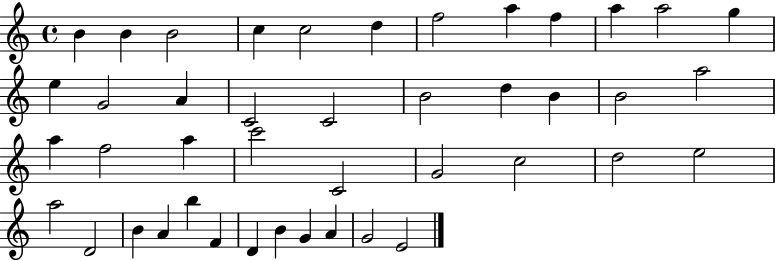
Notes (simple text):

B4/q B4/q B4/h C5/q C5/h D5/q F5/h A5/q F5/q A5/q A5/h G5/q E5/q G4/h A4/q C4/h C4/h B4/h D5/q B4/q B4/h A5/h A5/q F5/h A5/q C6/h C4/h G4/h C5/h D5/h E5/h A5/h D4/h B4/q A4/q B5/q F4/q D4/q B4/q G4/q A4/q G4/h E4/h